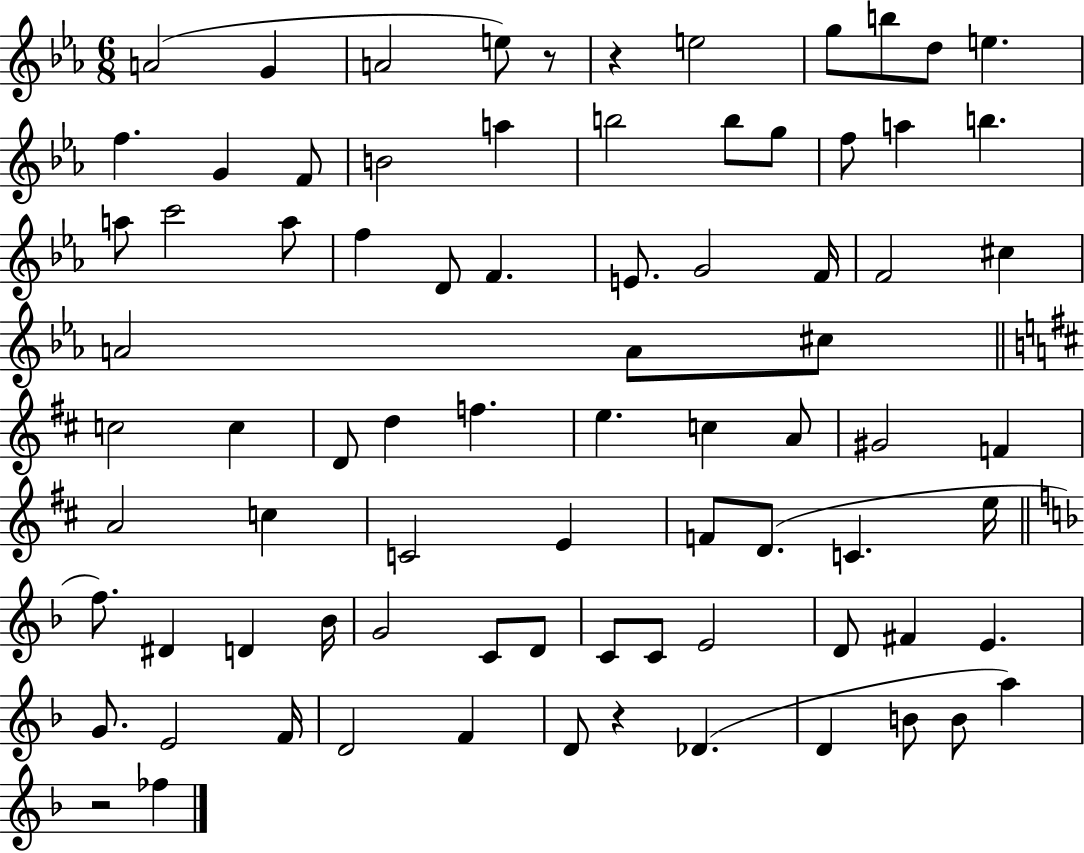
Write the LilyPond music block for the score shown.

{
  \clef treble
  \numericTimeSignature
  \time 6/8
  \key ees \major
  a'2( g'4 | a'2 e''8) r8 | r4 e''2 | g''8 b''8 d''8 e''4. | \break f''4. g'4 f'8 | b'2 a''4 | b''2 b''8 g''8 | f''8 a''4 b''4. | \break a''8 c'''2 a''8 | f''4 d'8 f'4. | e'8. g'2 f'16 | f'2 cis''4 | \break a'2 a'8 cis''8 | \bar "||" \break \key d \major c''2 c''4 | d'8 d''4 f''4. | e''4. c''4 a'8 | gis'2 f'4 | \break a'2 c''4 | c'2 e'4 | f'8 d'8.( c'4. e''16 | \bar "||" \break \key f \major f''8.) dis'4 d'4 bes'16 | g'2 c'8 d'8 | c'8 c'8 e'2 | d'8 fis'4 e'4. | \break g'8. e'2 f'16 | d'2 f'4 | d'8 r4 des'4.( | d'4 b'8 b'8 a''4) | \break r2 fes''4 | \bar "|."
}